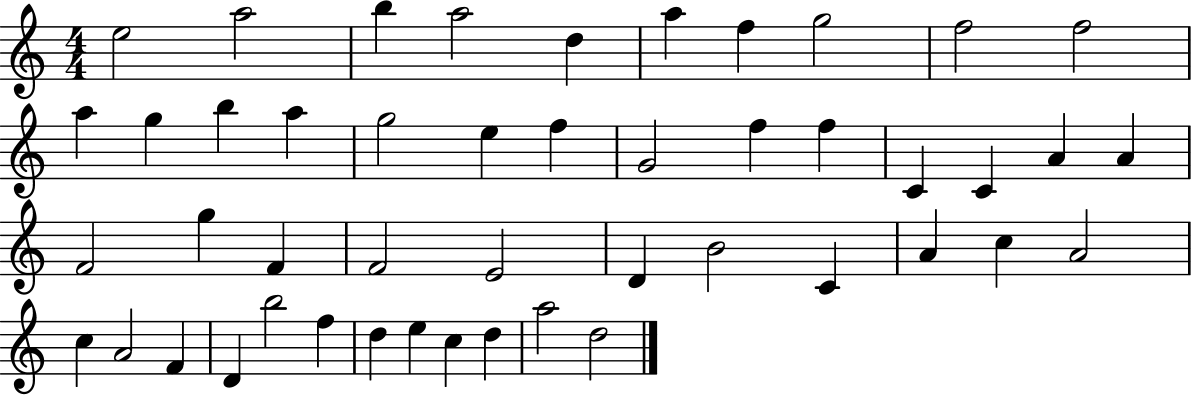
X:1
T:
M:4/4
L:1/8
K:C
e4 a4 | b2 a4 d2 | a2 f2 g4 | f4 f4 |
a2 g2 b2 a2 | g4 e2 f2 | G4 f2 f2 | C2 C2 A2 A2 |
F4 g2 F2 | F4 E4 | D2 B4 C2 | A2 c2 A4 |
c2 A4 F2 | D2 b4 f2 | d2 e2 c2 d2 | a4 d4 |]